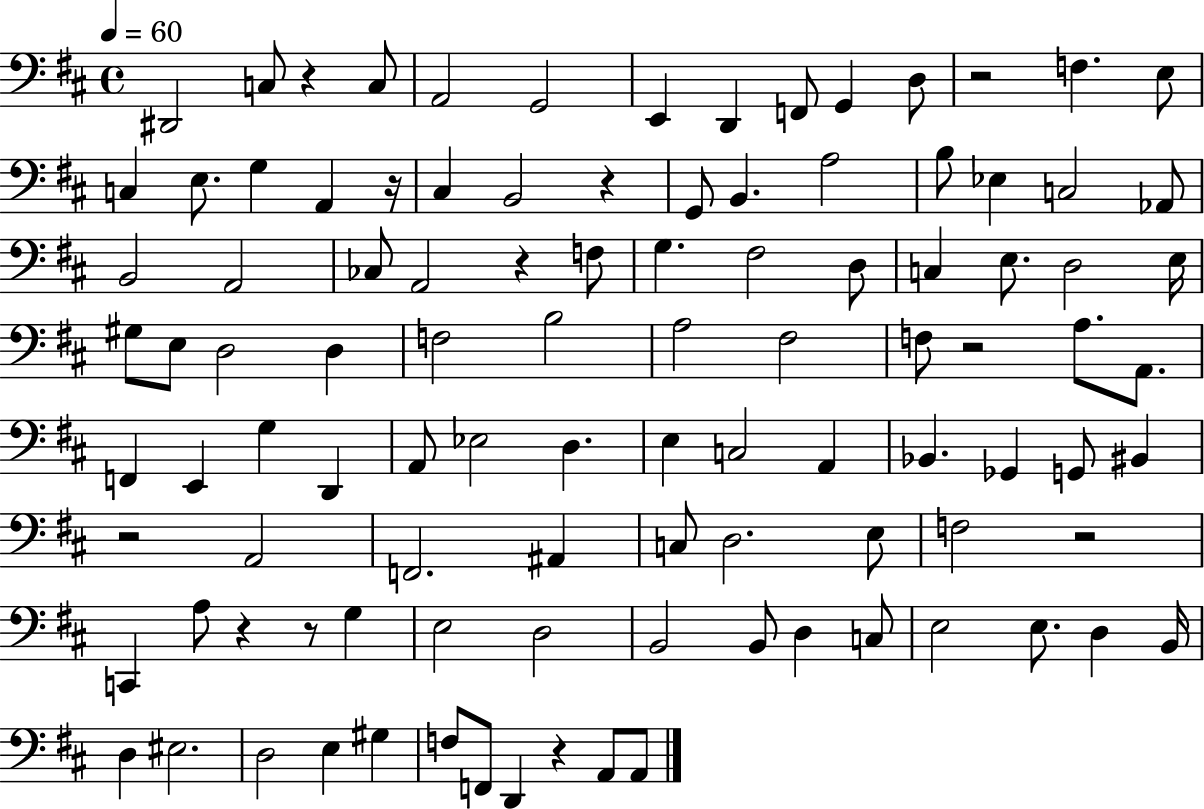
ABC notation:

X:1
T:
M:C
L:1/8
Q:1/4=60
K:D clef=bass
^D,,4 =C, z2 =C, | A,,4 G,,4 | E,,2 D,,2 =F,, G,,2 D, | z4 =F,3 E, |
=C,2 E,3/2 G,2 A,,2 z/2 | C,2 B,,4 z2 | G,, B,,3 A,4 | B, _E,2 =C,4 _A,, |
B,,4 A,,4 | _C, A,,4 z2 =F, | G,3 F,4 D, | =C,2 E,3/2 D,4 E,/2 |
^G, E, D,4 D,2 | =F,4 B,4 | A,4 F,4 | =F, z4 A,3/2 A,,3/2 |
=F,,2 E,,2 G,2 D,,2 | A,, _E,4 D,3 | E,2 =C,4 A,,2 | _B,,3 _G,,2 =G,, ^B,,2 |
z4 A,,4 | =F,,6 ^A,,2 | =C, D,6 E, | =F,4 z4 |
=C,,2 A, z2 z G,2 | E,4 D,4 | B,,4 B,, D,2 =C, | E,4 E,3/2 D,2 B,,/2 |
D,2 ^E,6 | D,4 E,2 ^G,2 | =F, =F,, D,,2 z2 A,, A,, |]